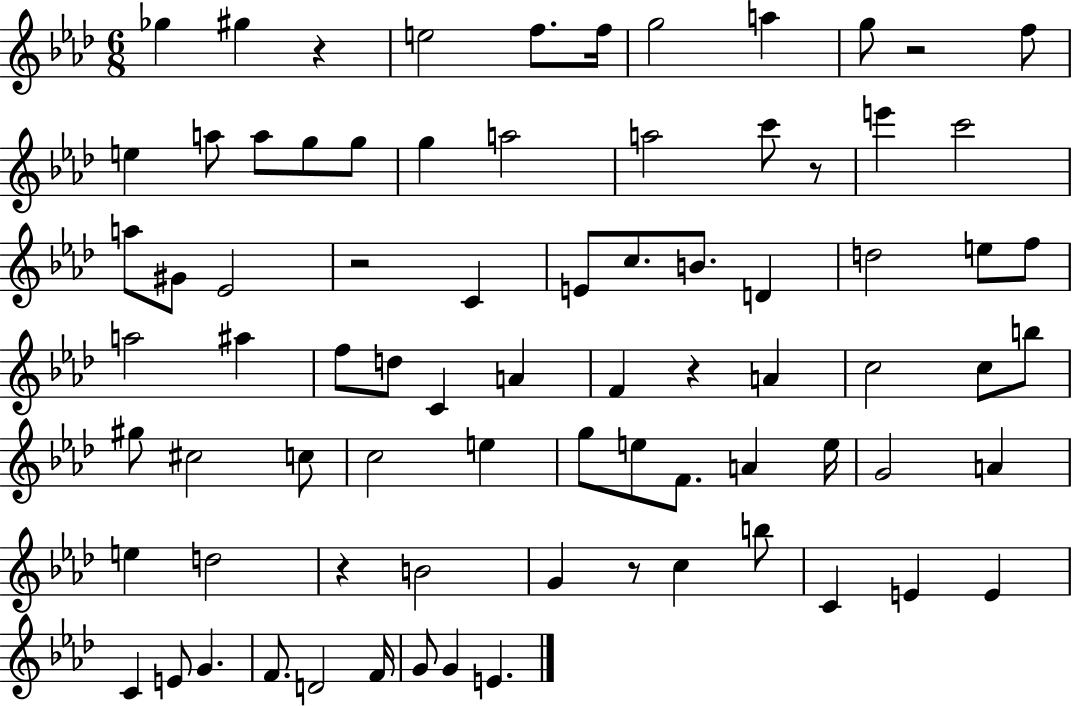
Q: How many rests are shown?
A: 7